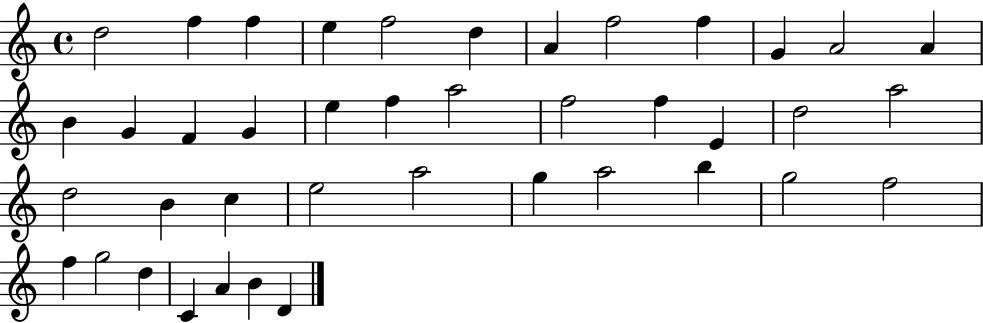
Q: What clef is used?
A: treble